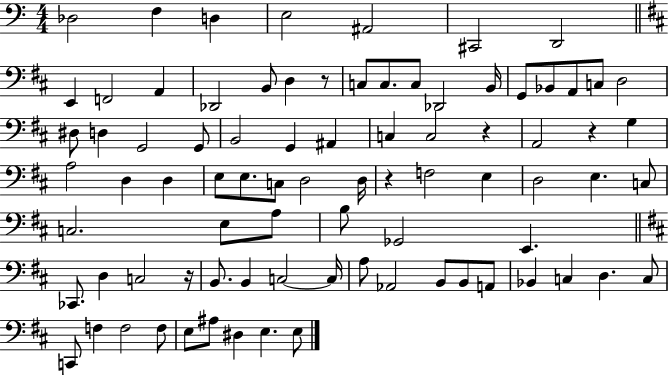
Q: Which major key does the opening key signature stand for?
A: C major